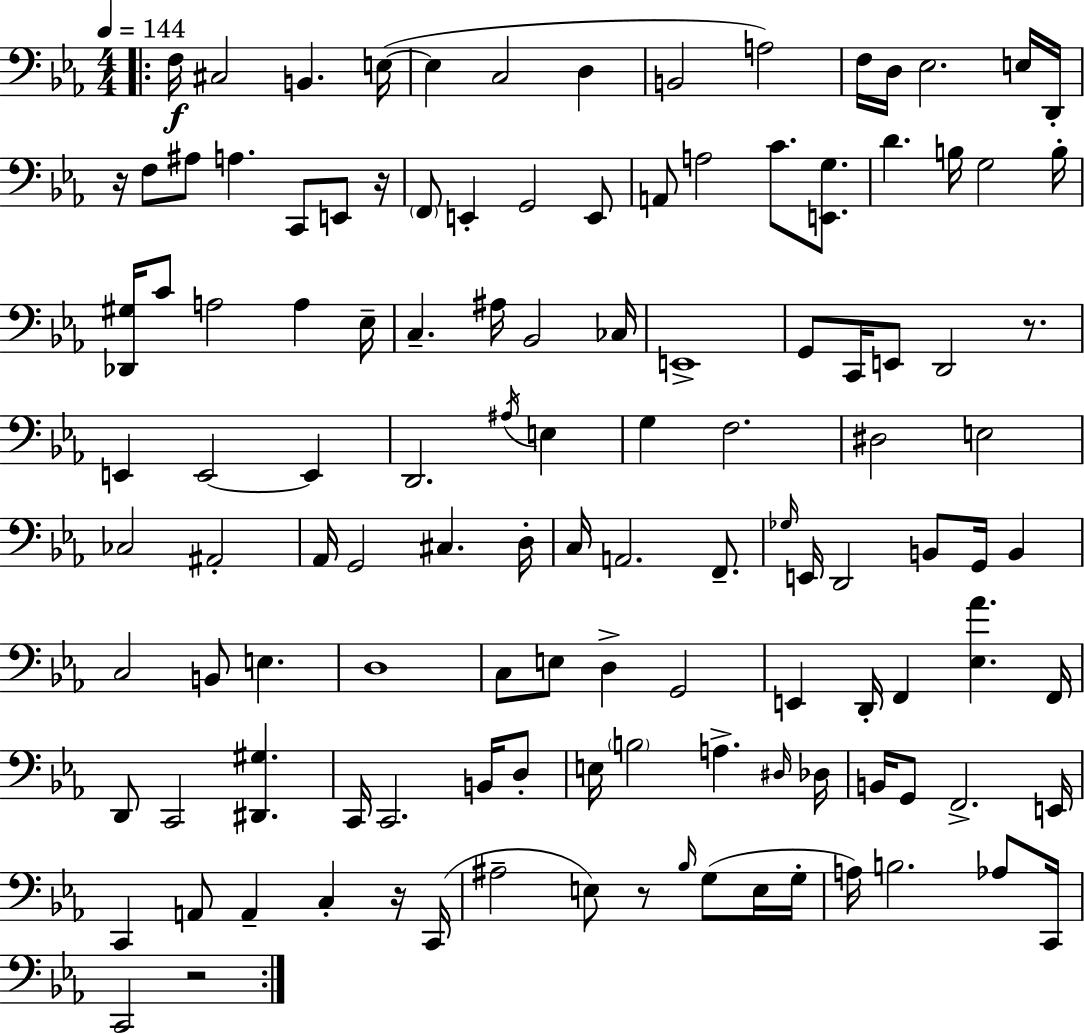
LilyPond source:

{
  \clef bass
  \numericTimeSignature
  \time 4/4
  \key ees \major
  \tempo 4 = 144
  \repeat volta 2 { \bar ".|:" f16\f cis2 b,4. e16~( | e4 c2 d4 | b,2 a2) | f16 d16 ees2. e16 d,16-. | \break r16 f8 ais8 a4. c,8 e,8 r16 | \parenthesize f,8 e,4-. g,2 e,8 | a,8 a2 c'8. <e, g>8. | d'4. b16 g2 b16-. | \break <des, gis>16 c'8 a2 a4 ees16-- | c4.-- ais16 bes,2 ces16 | e,1-> | g,8 c,16 e,8 d,2 r8. | \break e,4 e,2~ e,4 | d,2. \acciaccatura { ais16 } e4 | g4 f2. | dis2 e2 | \break ces2 ais,2-. | aes,16 g,2 cis4. d16-. | c16 a,2. f,8.-- | \grace { ges16 } e,16 d,2 b,8 g,16 b,4 | \break c2 b,8 e4. | d1 | c8 e8 d4-> g,2 | e,4 d,16-. f,4 <ees aes'>4. f,16 | \break d,8 c,2 <dis, gis>4. | c,16 c,2. b,16 d8-. | e16 \parenthesize b2 a4.-> \grace { dis16 } des16 | b,16 g,8 f,2.-> e,16 | \break c,4 a,8 a,4-- c4-. r16 c,16( | ais2-- e8) r8 \grace { bes16 } g8( e16 g16-. | a16) b2. aes8 c,16 | c,2 r2 | \break }
}